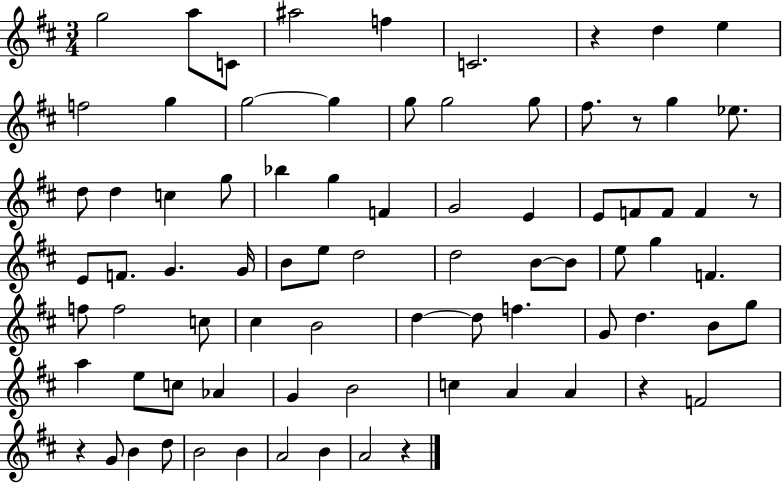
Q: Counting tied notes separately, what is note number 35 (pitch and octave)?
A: G4